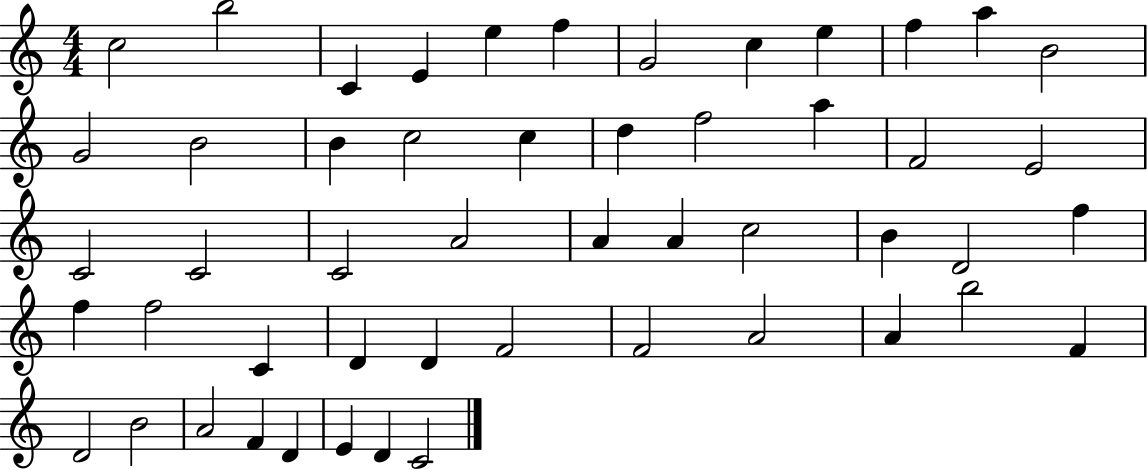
X:1
T:
M:4/4
L:1/8
K:C
c4 b4 | C2 E2 e2 f2 | G4 c2 e2 | f2 a2 B4 |
G4 B4 | B2 c4 c2 | d2 f4 a2 | F4 E4 |
C4 C4 | C4 A4 | A2 A2 c4 | B2 D4 f2 |
f2 f4 C2 | D2 D2 F4 | F4 A4 | A2 b4 F2 |
D4 B4 | A4 F2 D2 | E2 D2 C4 |]